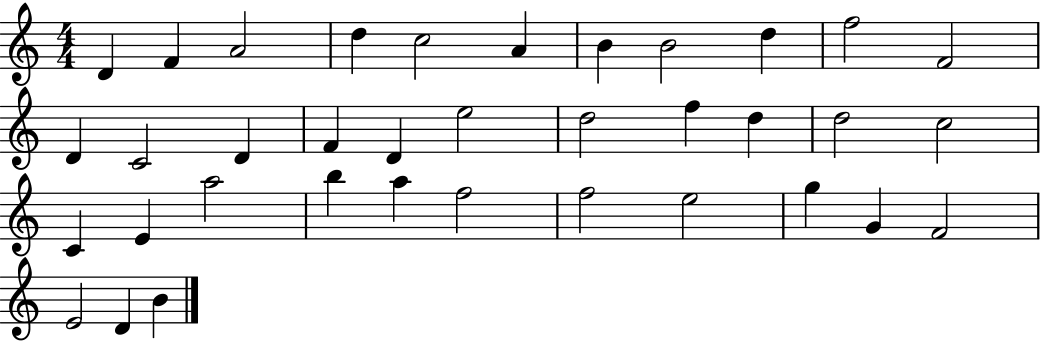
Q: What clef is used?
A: treble